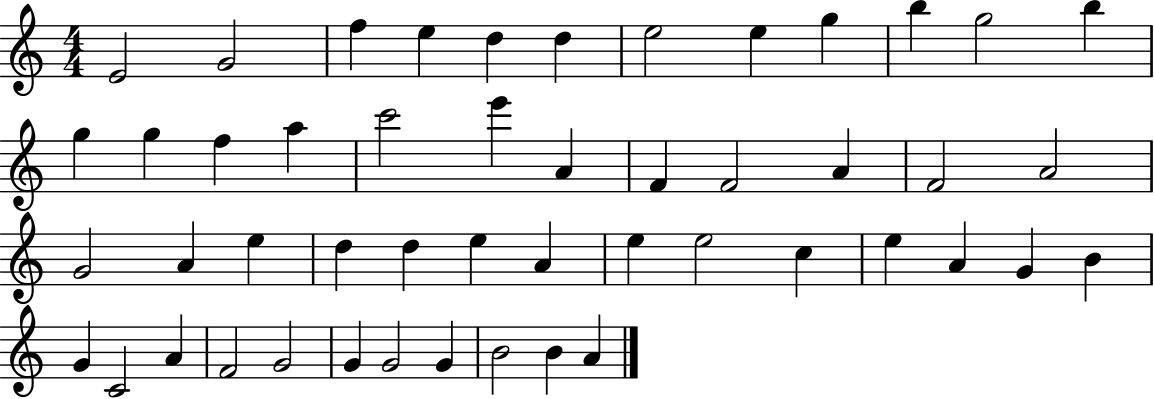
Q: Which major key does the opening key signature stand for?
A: C major